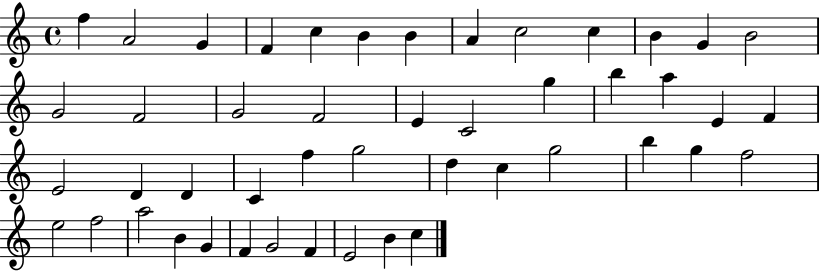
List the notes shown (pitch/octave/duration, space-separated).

F5/q A4/h G4/q F4/q C5/q B4/q B4/q A4/q C5/h C5/q B4/q G4/q B4/h G4/h F4/h G4/h F4/h E4/q C4/h G5/q B5/q A5/q E4/q F4/q E4/h D4/q D4/q C4/q F5/q G5/h D5/q C5/q G5/h B5/q G5/q F5/h E5/h F5/h A5/h B4/q G4/q F4/q G4/h F4/q E4/h B4/q C5/q